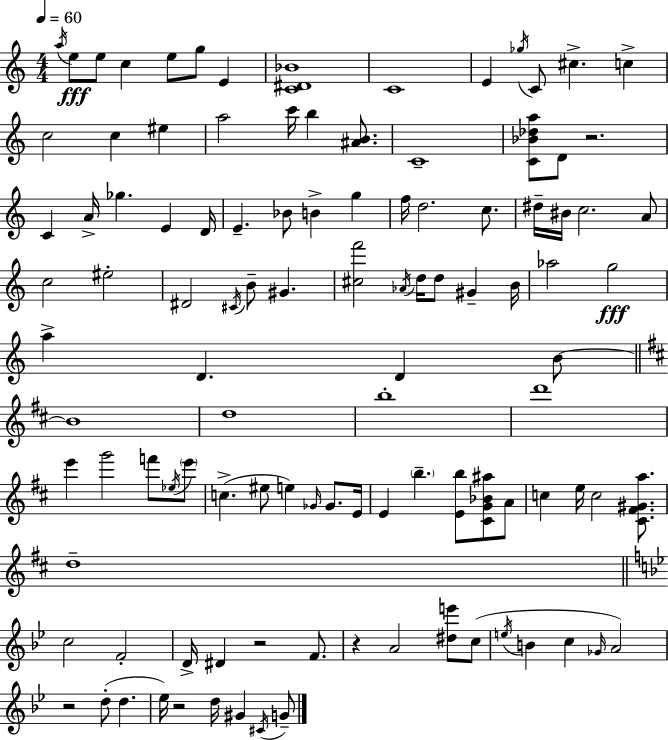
{
  \clef treble
  \numericTimeSignature
  \time 4/4
  \key c \major
  \tempo 4 = 60
  \acciaccatura { a''16 }\fff e''8 e''8 c''4 e''8 g''8 e'4 | <c' dis' bes'>1 | c'1 | e'4 \acciaccatura { ges''16 } c'8 cis''4.-> c''4-> | \break c''2 c''4 eis''4 | a''2 c'''16 b''4 <ais' b'>8. | c'1-- | <c' bes' des'' a''>8 d'8 r2. | \break c'4 a'16-> ges''4. e'4 d'16 | e'4.-- bes'8 b'4-> g''4 | f''16 d''2. c''8. | dis''16-- bis'16 c''2. a'8 | \break c''2 eis''2-. | dis'2 \acciaccatura { cis'16 } b'8-- gis'4. | <cis'' f'''>2 \acciaccatura { aes'16 } d''16 d''8 gis'4-- b'16 | aes''2 g''2\fff | \break a''4-> d'4. d'4 b'8~ | \bar "||" \break \key d \major b'1 | d''1 | b''1-. | d'''1 | \break e'''4 g'''2 f'''8 \acciaccatura { ees''16 } \parenthesize e'''8 | c''4.->( eis''8 e''4) \grace { ges'16 } ges'8. e'16 | e'4 \parenthesize b''4.-- <e' b''>8 <cis' g' bes' ais''>8 a'8 | c''4 e''16 c''2 <cis' fis' gis' a''>8. | \break d''1-- | \bar "||" \break \key bes \major c''2 f'2-. | d'16-> dis'4 r2 f'8. | r4 a'2 <dis'' e'''>8 c''8( | \acciaccatura { e''16 } b'4 c''4 \grace { ges'16 } a'2) | \break r2 d''8-.( d''4. | ees''16) r2 d''16 gis'4 \acciaccatura { cis'16 } g'8-- | \bar "|."
}